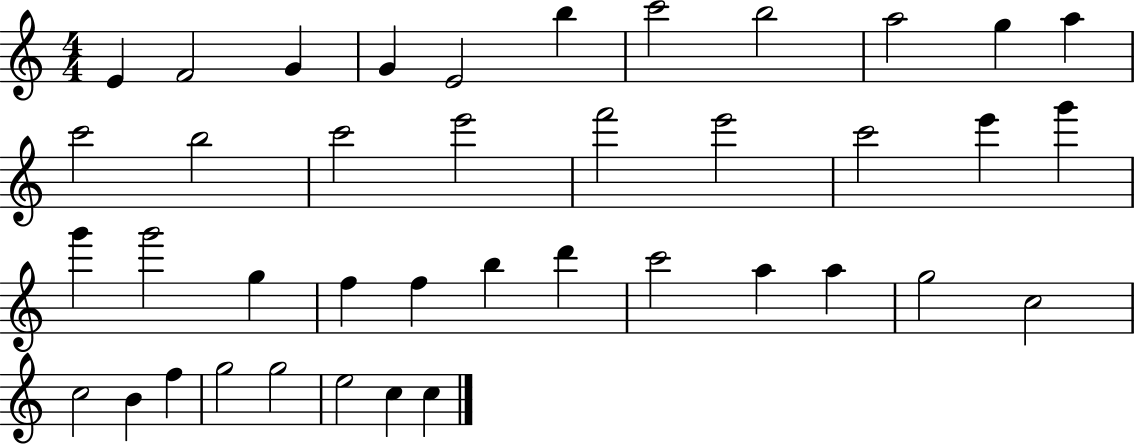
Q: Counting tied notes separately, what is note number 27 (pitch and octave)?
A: D6